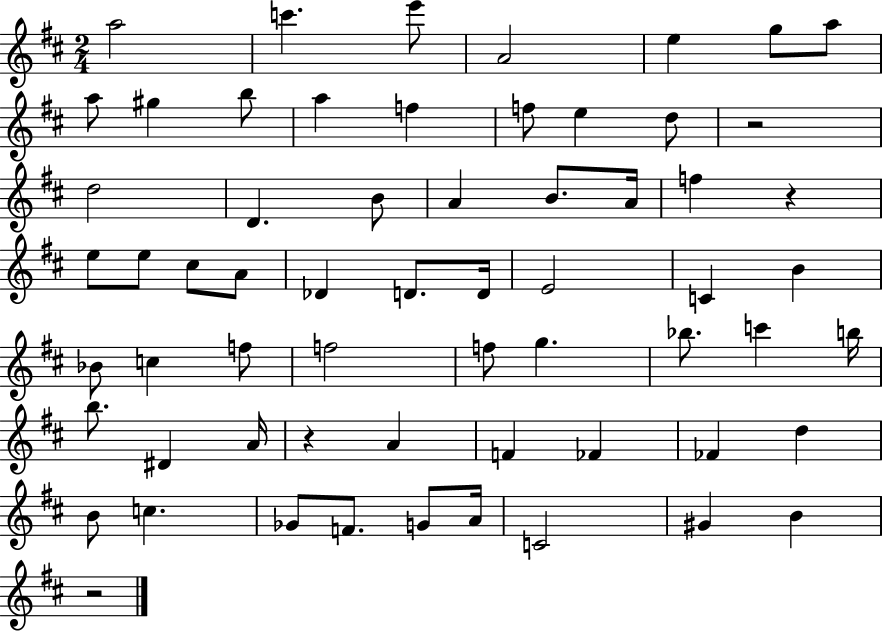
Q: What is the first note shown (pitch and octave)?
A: A5